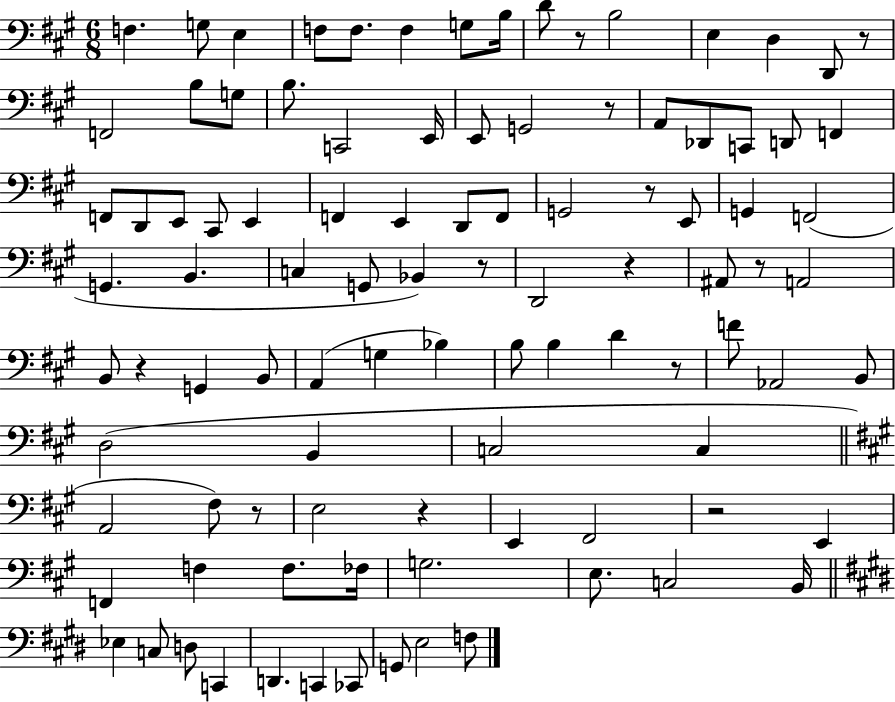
F3/q. G3/e E3/q F3/e F3/e. F3/q G3/e B3/s D4/e R/e B3/h E3/q D3/q D2/e R/e F2/h B3/e G3/e B3/e. C2/h E2/s E2/e G2/h R/e A2/e Db2/e C2/e D2/e F2/q F2/e D2/e E2/e C#2/e E2/q F2/q E2/q D2/e F2/e G2/h R/e E2/e G2/q F2/h G2/q. B2/q. C3/q G2/e Bb2/q R/e D2/h R/q A#2/e R/e A2/h B2/e R/q G2/q B2/e A2/q G3/q Bb3/q B3/e B3/q D4/q R/e F4/e Ab2/h B2/e D3/h B2/q C3/h C3/q A2/h F#3/e R/e E3/h R/q E2/q F#2/h R/h E2/q F2/q F3/q F3/e. Fb3/s G3/h. E3/e. C3/h B2/s Eb3/q C3/e D3/e C2/q D2/q. C2/q Cb2/e G2/e E3/h F3/e